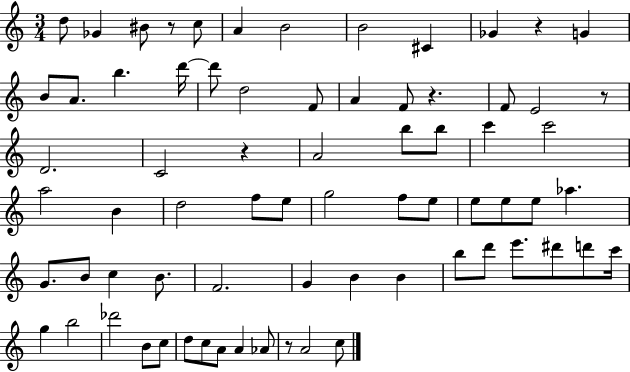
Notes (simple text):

D5/e Gb4/q B#4/e R/e C5/e A4/q B4/h B4/h C#4/q Gb4/q R/q G4/q B4/e A4/e. B5/q. D6/s D6/e D5/h F4/e A4/q F4/e R/q. F4/e E4/h R/e D4/h. C4/h R/q A4/h B5/e B5/e C6/q C6/h A5/h B4/q D5/h F5/e E5/e G5/h F5/e E5/e E5/e E5/e E5/e Ab5/q. G4/e. B4/e C5/q B4/e. F4/h. G4/q B4/q B4/q B5/e D6/e E6/e. D#6/e D6/e C6/s G5/q B5/h Db6/h B4/e C5/e D5/e C5/e A4/e A4/q Ab4/e R/e A4/h C5/e